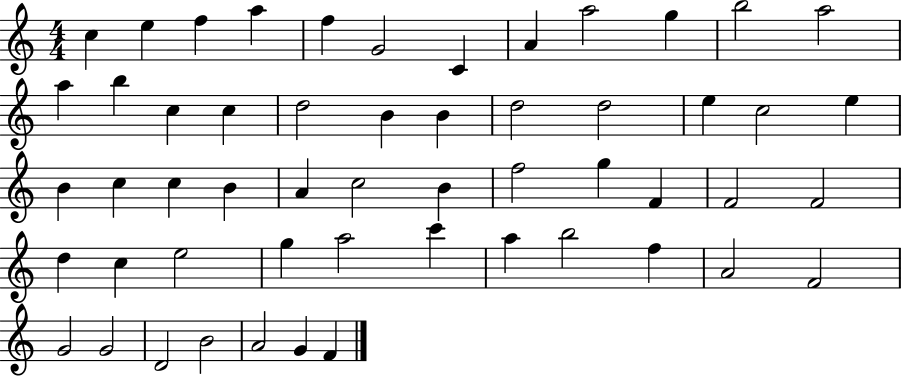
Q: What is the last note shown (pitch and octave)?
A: F4